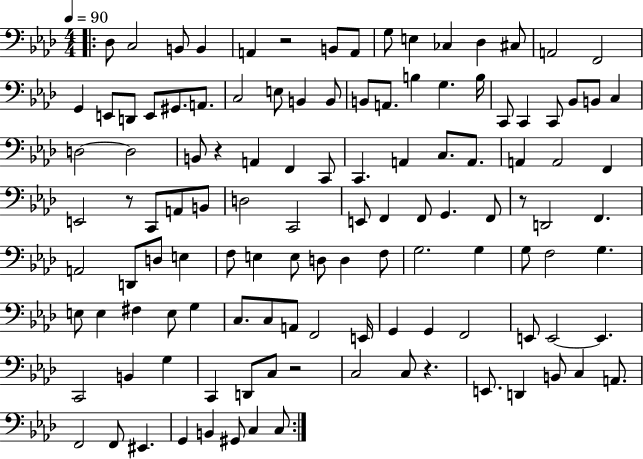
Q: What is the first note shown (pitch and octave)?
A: Db3